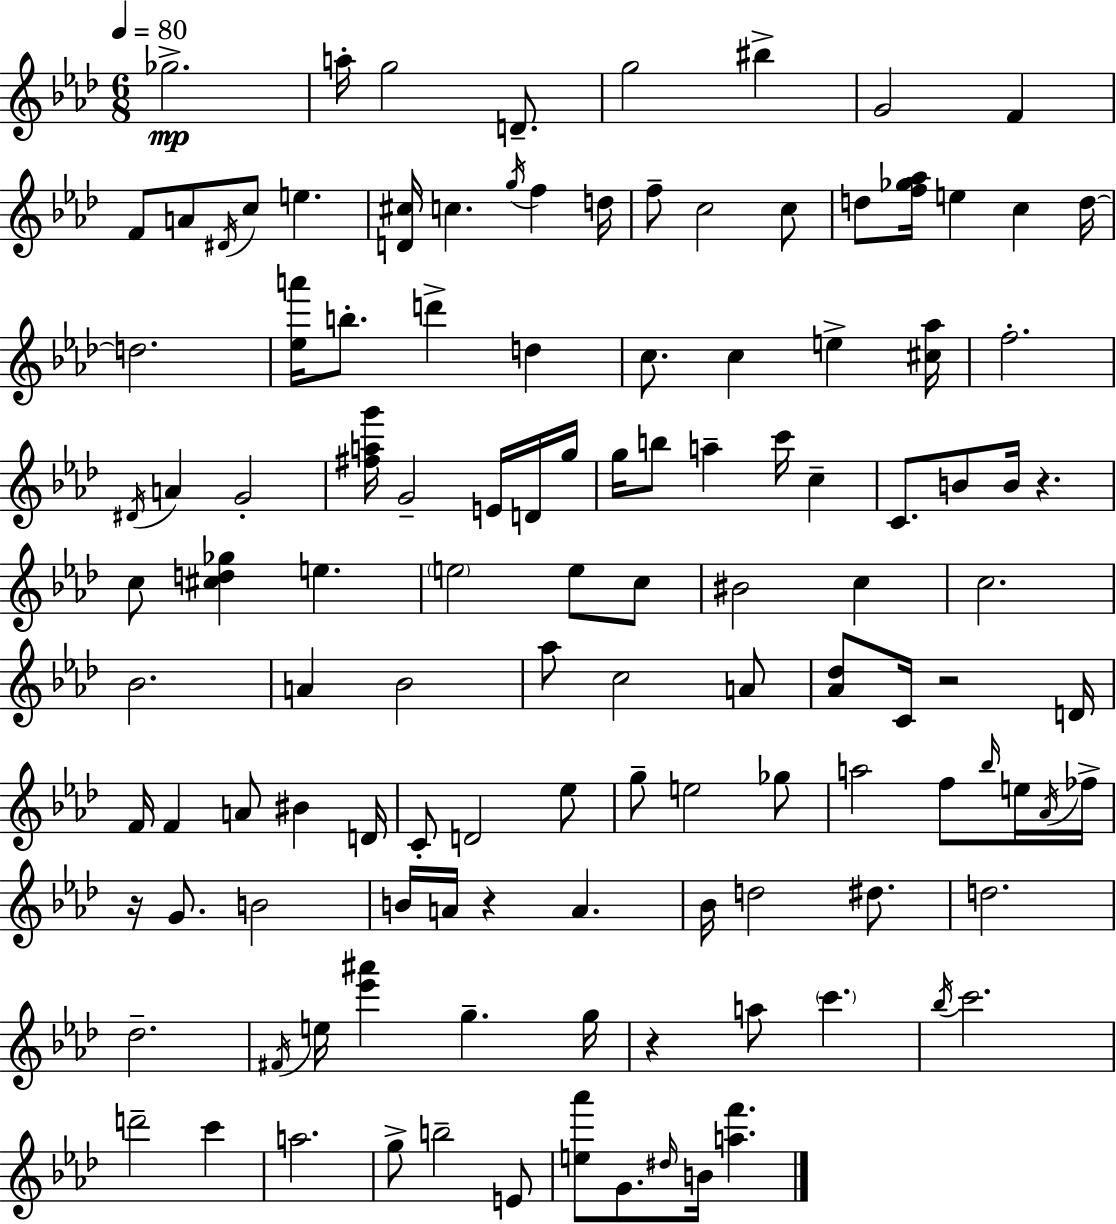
Gb5/h. A5/s G5/h D4/e. G5/h B#5/q G4/h F4/q F4/e A4/e {D#4/s} C5/e E5/q. [D4,C#5]/s C5/q. {G5/s} F5/q D5/s F5/e C5/h C5/e D5/e [F5,Gb5,Ab5]/s E5/q C5/q D5/s D5/h. [Eb5,A6]/s B5/e. D6/q D5/q C5/e. C5/q E5/q [C#5,Ab5]/s F5/h. {D#4/s} A4/q G4/h [F#5,A5,G6]/s G4/h E4/s D4/s G5/s G5/s B5/e A5/q C6/s C5/q C4/e. B4/e B4/s R/q. C5/e [C#5,D5,Gb5]/q E5/q. E5/h E5/e C5/e B#4/h C5/q C5/h. Bb4/h. A4/q Bb4/h Ab5/e C5/h A4/e [Ab4,Db5]/e C4/s R/h D4/s F4/s F4/q A4/e B#4/q D4/s C4/e D4/h Eb5/e G5/e E5/h Gb5/e A5/h F5/e {Bb5/s} E5/s {Ab4/s} Fb5/s R/s G4/e. B4/h B4/s A4/s R/q A4/q. Bb4/s D5/h D#5/e. D5/h. Db5/h. {F#4/s} E5/s [Eb6,A#6]/q G5/q. G5/s R/q A5/e C6/q. {Bb5/s} C6/h. D6/h C6/q A5/h. G5/e B5/h E4/e [E5,Ab6]/e G4/e. {D#5/s} B4/s [A5,F6]/q.